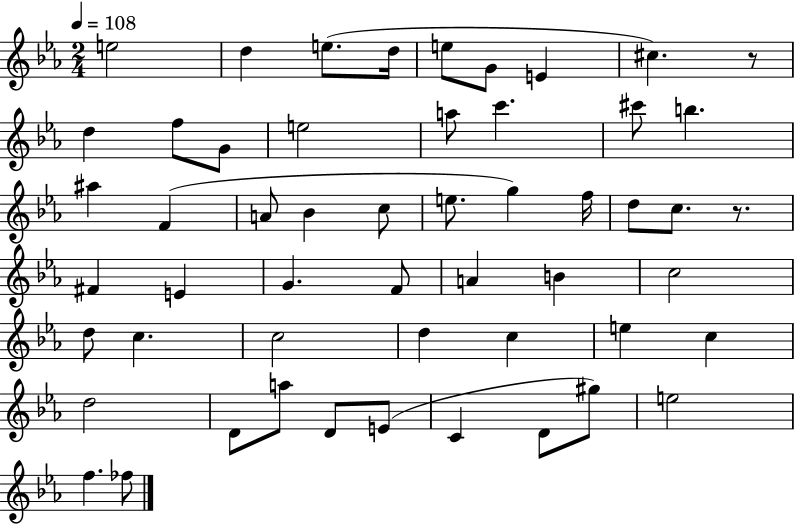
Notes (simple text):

E5/h D5/q E5/e. D5/s E5/e G4/e E4/q C#5/q. R/e D5/q F5/e G4/e E5/h A5/e C6/q. C#6/e B5/q. A#5/q F4/q A4/e Bb4/q C5/e E5/e. G5/q F5/s D5/e C5/e. R/e. F#4/q E4/q G4/q. F4/e A4/q B4/q C5/h D5/e C5/q. C5/h D5/q C5/q E5/q C5/q D5/h D4/e A5/e D4/e E4/e C4/q D4/e G#5/e E5/h F5/q. Fb5/e